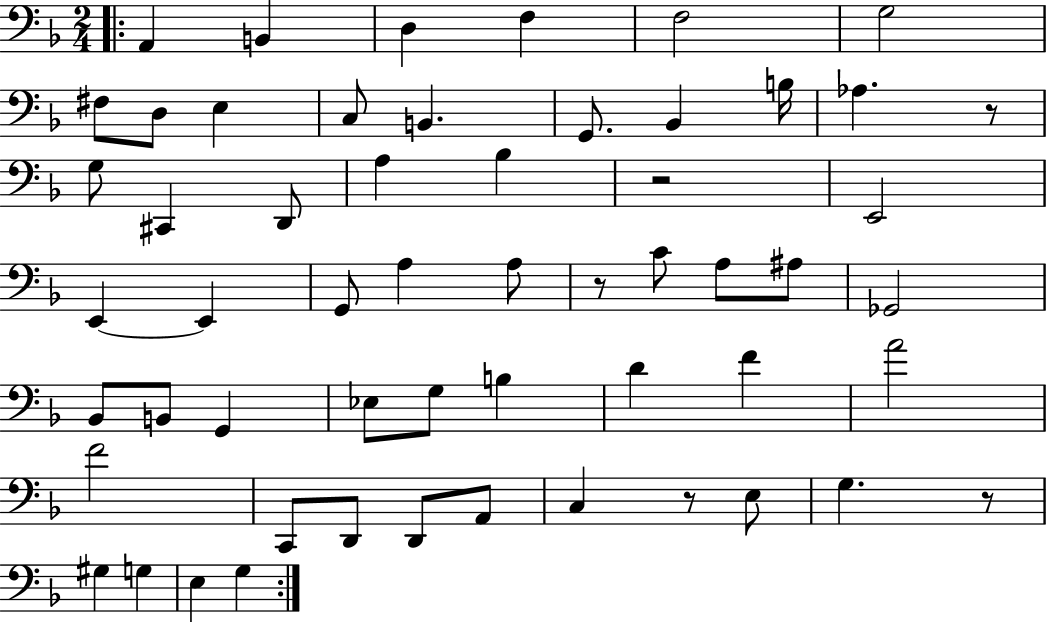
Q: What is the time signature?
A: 2/4